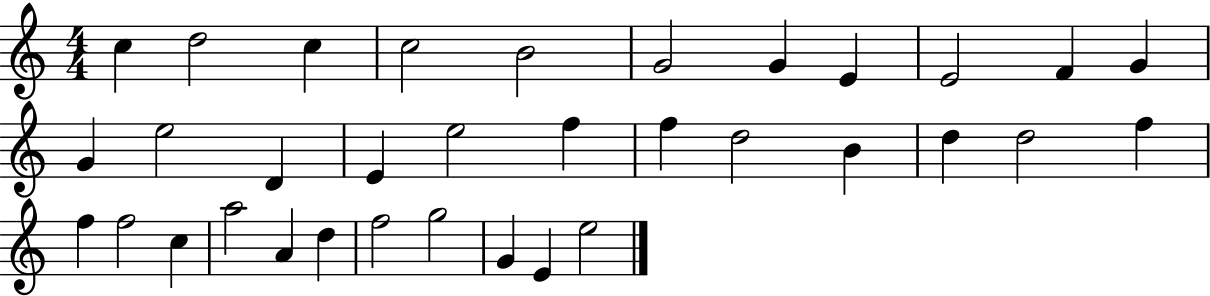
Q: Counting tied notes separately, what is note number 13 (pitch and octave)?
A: E5